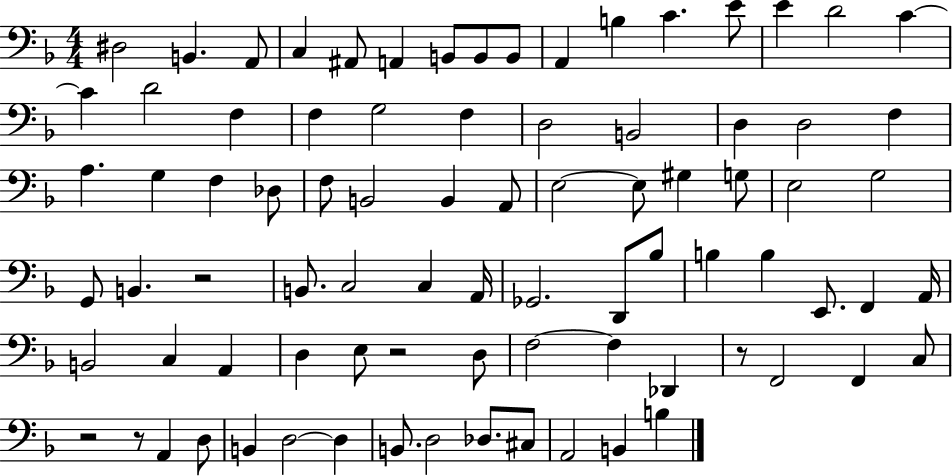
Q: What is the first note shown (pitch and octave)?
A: D#3